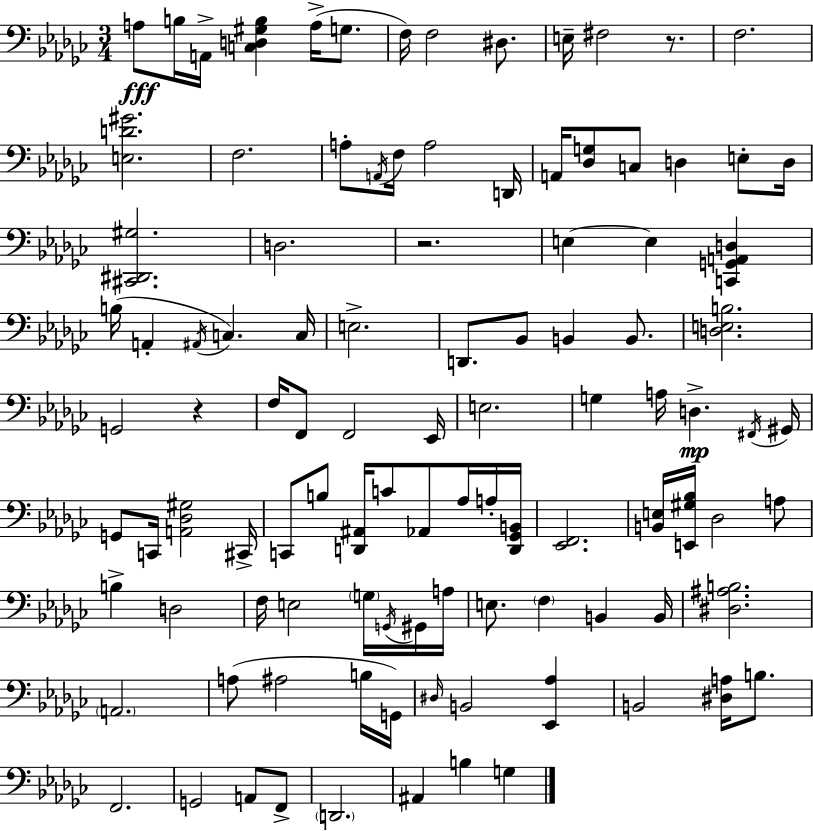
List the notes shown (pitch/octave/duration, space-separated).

A3/e B3/s A2/s [C3,D3,G#3,B3]/q A3/s G3/e. F3/s F3/h D#3/e. E3/s F#3/h R/e. F3/h. [E3,D4,G#4]/h. F3/h. A3/e {A2/s} F3/s A3/h D2/s A2/s [Db3,G3]/e C3/e D3/q E3/e D3/s [C#2,D#2,G#3]/h. D3/h. R/h. E3/q E3/q [C2,G2,A2,D3]/q B3/s A2/q {A#2/s} C3/q. C3/s E3/h. D2/e. Bb2/e B2/q B2/e. [D3,E3,B3]/h. G2/h R/q F3/s F2/e F2/h Eb2/s E3/h. G3/q A3/s D3/q. {F#2/s} G#2/s G2/e C2/s [A2,Db3,G#3]/h C#2/s C2/e B3/e [D2,A#2]/s C4/e Ab2/e Ab3/s A3/s [D2,Gb2,B2]/s [Eb2,F2]/h. [B2,E3]/s [E2,G#3,Bb3]/s Db3/h A3/e B3/q D3/h F3/s E3/h G3/s {G2/s} G#2/s A3/s E3/e. F3/q B2/q B2/s [D#3,A#3,B3]/h. A2/h. A3/e A#3/h B3/s G2/s {D#3/s} B2/h [Eb2,Ab3]/q B2/h [D#3,A3]/s B3/e. F2/h. G2/h A2/e F2/e D2/h. A#2/q B3/q G3/q